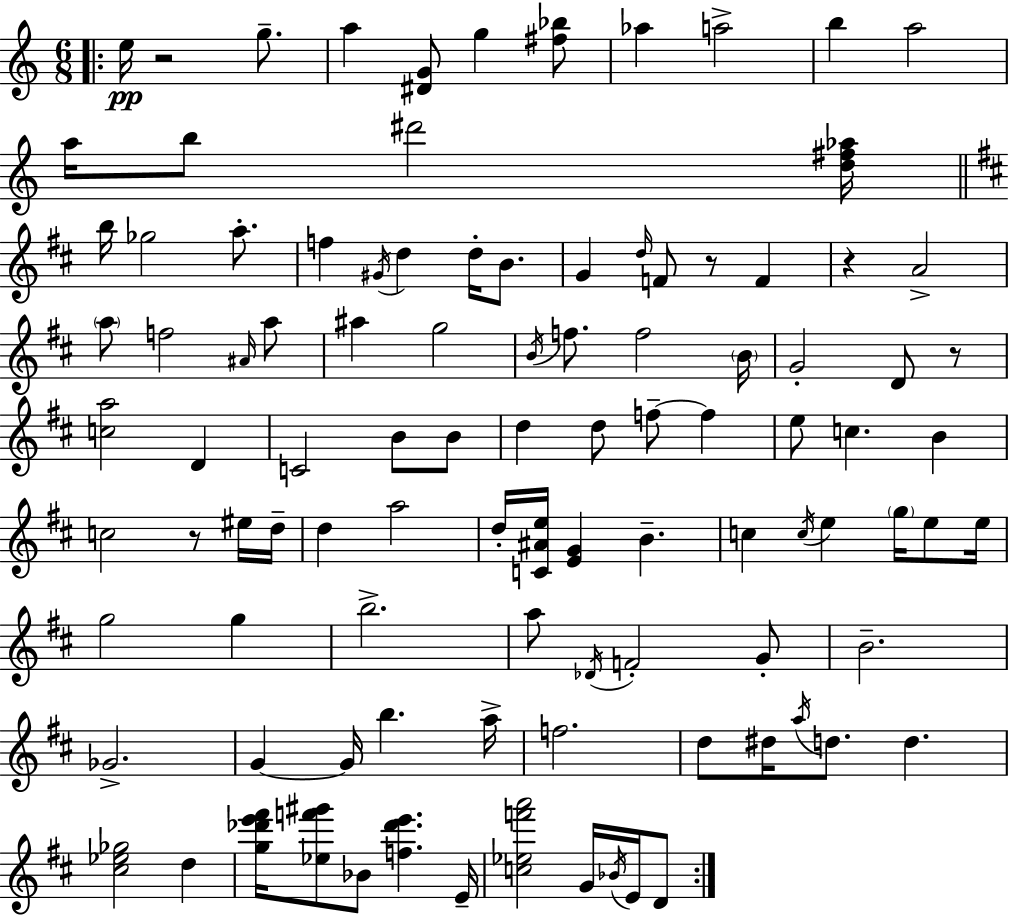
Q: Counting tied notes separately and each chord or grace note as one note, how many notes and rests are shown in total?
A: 102